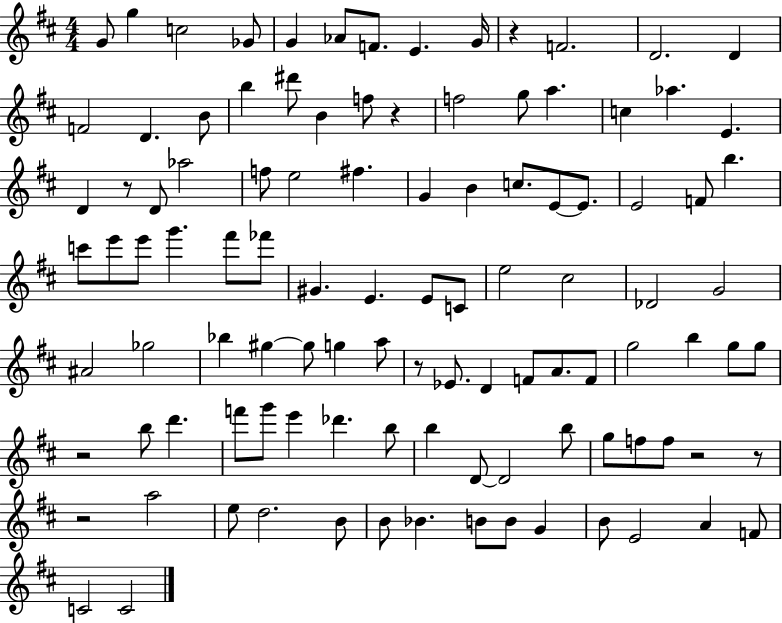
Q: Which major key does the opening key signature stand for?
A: D major